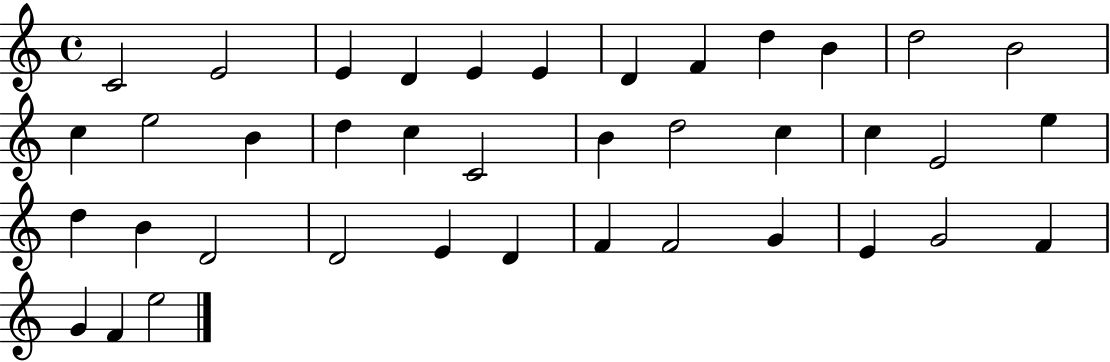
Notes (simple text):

C4/h E4/h E4/q D4/q E4/q E4/q D4/q F4/q D5/q B4/q D5/h B4/h C5/q E5/h B4/q D5/q C5/q C4/h B4/q D5/h C5/q C5/q E4/h E5/q D5/q B4/q D4/h D4/h E4/q D4/q F4/q F4/h G4/q E4/q G4/h F4/q G4/q F4/q E5/h